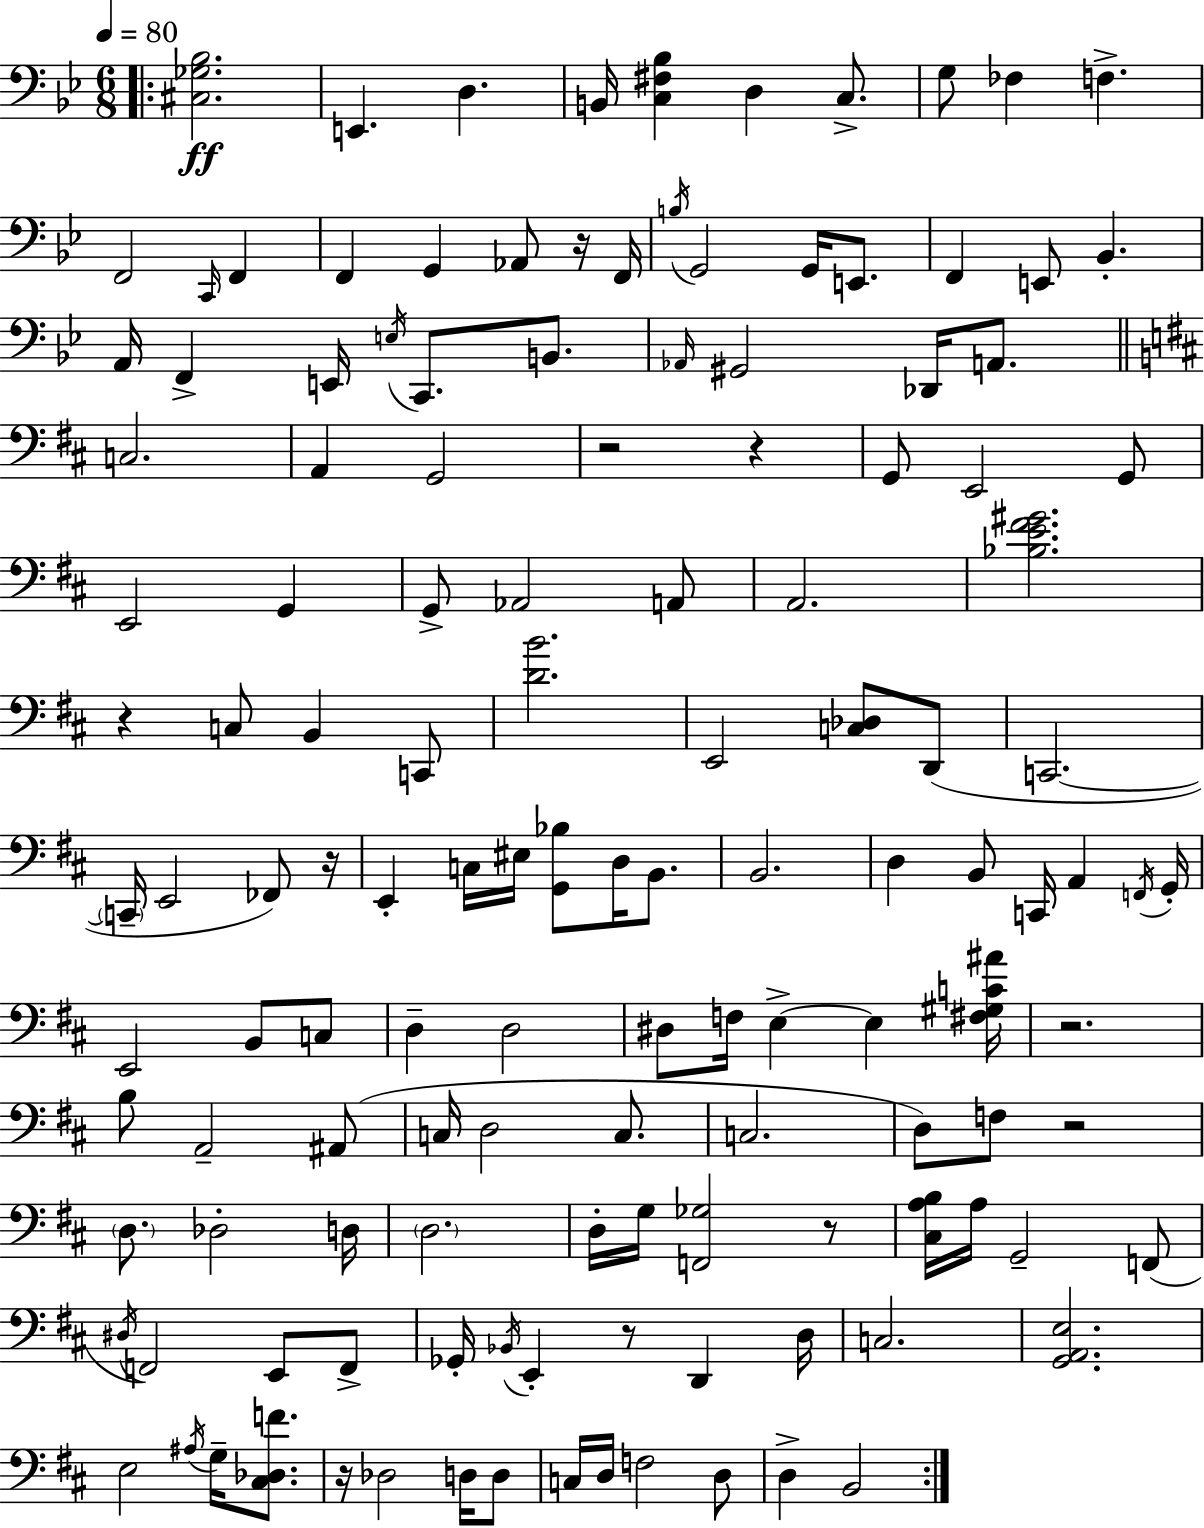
X:1
T:
M:6/8
L:1/8
Q:1/4=80
K:Gm clef=bass
|: !ff![^C,_G,B,]6 | =E,,3 D,3 | =B,,/2 [C,^F,_B,]2 D,2 !accent!C,3/2 | G, _F,2 !accent!=F,3 |
F,,4 {C,,/2} F,,2 | F,,2 G,,2 _A,, z/2 F,,/2 | {/=B,/2} G,,4 G,,/2 =E,,3/2 | F,,2 =E,, .B,,3 |
A,,/2 !accent!F,,2 =E,,/2 {/=E,/2} C,,3/2 =B,,3/2 | {_A,,/2} ^G,,4 _D,,/2 =A,,3/2 ||
K:Bm clef=bass
=C,6 | A,,2 G,,4 | z4 z2 | G,, E,,4 G,, |
E,,4 G,,2 | !accent!G,, _A,,4 =A,, | A,,6 | [_B,EF^G]6 |
z2 =C, B,,2 =C,, | [DB]6 | E,,4 [=C,_D,] (=D,, | =C,,6- |
!tenuto!=C,,/2 E,,4 _F,,) z/2 | .E,,2 =C,/2 ^E,/2 [G,,_B,] D,/2 =B,,3/2 | B,,6 | D,2 B,, =C,,/2 A,,2 {/=F,,/2} .G,,/2 |
E,,4 B,, =C, | !tenuto!D,2 D,4 | ^D, =F,/2 !accent!E,2- E,2 [^F,^G,=C^A]/2 | z6 |
B, !tenuto!A,,4 (^A,, | =C,/2 D,4 =C,3/2 | =C,6 | D,) =F, z4 |
D,3/2 ._D,4 =D,/2 | D,6 | .D,/2 G,/2 [=F,,_G,]4 z | [C,A,B,]/2 A,/2 !tenuto!G,,4 (=F,, |
{/^D,/2} =F,,4) E,, !accent!=F,, | ._G,,/2 {/_B,,/2} .E,,2 z D,,2 D,/2 | =C,6 | [G,,A,,E,]6 |
E,4 {/^A,/2} !tenuto!G,/2 [C,_D,=F]3/2 | z/2 _D,4 =D,/2 =D, | =C,/2 D,/2 =F,4 D, | !accent!D,2 B,,4 :|